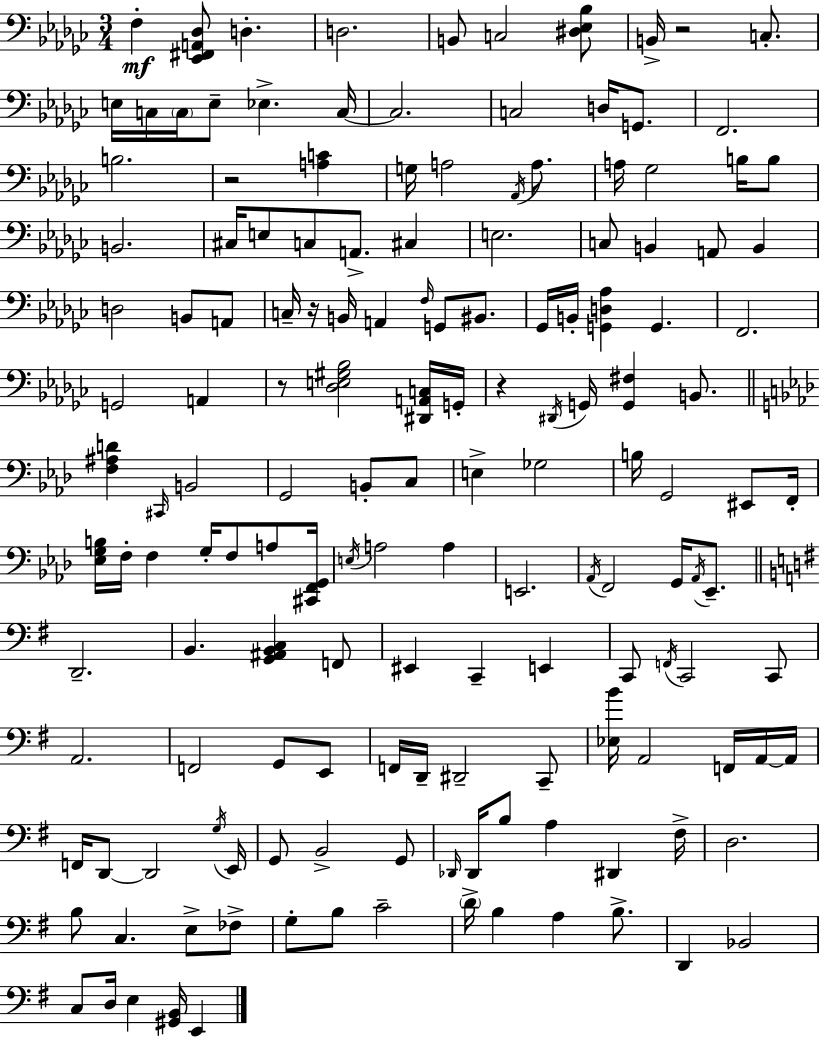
X:1
T:
M:3/4
L:1/8
K:Ebm clef=bass
!mf!.F,2 [E,,^F,,=A,,D,] .=D,3 | =D,6 | =B,, =C,4 [^D,E,_B,] | !accent!=B,,/2 z4 .=C,3/2 |
=E,/2 =C,/2 =C,/2 !tenuto!=E, !accent!_E,3 =C,/2- | =C,6 | =C,4 =D,/2 =G,,3/2 | F,,6 |
=B,6 | z4 [=A,=C]2 | =G,/2 =A,4 {/_A,,/2} =A,3/2 | =A,/2 G,4 =B,/2 =B, |
=B,,6 | ^C,/2 =E, =C, !accent!=A,,3/2 ^C,2 | =E,6 | =C, =B,,2 =A,, =B,,2 |
=D,4 =B,, =A,, | !tenuto!=C,/2 z/2 =B,,/2 =A,,2 {F,/2} =G,, ^B,,3/2 | G,,/2 .=B,,/2 [=G,,=D,A,]2 =G,,3 | F,,6 |
=G,,4 =A,,2 | z [D,=E,^G,B,]4 [^D,,=A,,=C,]/2 .=G,,/2 | z2 {/^D,,/2} =G,,/2 [=G,,^F,]2 =B,,3/2 ||
K:Ab clef=bass
[F,^A,=D]2 {^C,,/2} =B,,4 | G,,4 .=B,, C, | !accent!=E,2 _G,4 | =B,/2 G,,4 ^E,, .F,,/2 |
[E,G,=B,]/2 .F,/2 F,2 .G,/2 F, =A, [^C,,F,,G,,]/2 | {/=E,/2} =A,4 =A,2 | =E,,6 | {/A,,/2} F,,4 G,,/2 {/A,,/2} !tenuto!E,,3/2 ||
K:Em clef=bass
!tenuto!D,,6 | B,,3 [G,,^A,,B,,C,]2 =F,, | ^E,,2 !tenuto!C,,2 =E,,2 | C,, {/=F,,/2} C,,4 C,, |
A,,6 | =F,,4 G,, E,, | =F,,/2 !tenuto!D,,/2 !tenuto!^D,,4 !tenuto!C,, | [_E,B]/2 A,,4 =F,,/2 A,,/2- A,,/2 |
=F,,/2 D,,- D,,4 {/G,/2} E,,/2 | G,, !accent!B,,4 G,, | {_D,,/2} _D,,/2 B, A,2 ^D,,2 !accent!F,/2 | D,6 |
B, C,3 !accent!E, !accent!_F, | .G, B, !tenuto!C4 | !accent!D/2 B,2 A,2 !accent!B,3/2 | D,,2 _B,,4 |
C, D,/2 E,2 [^G,,B,,]/2 E,,2 |]